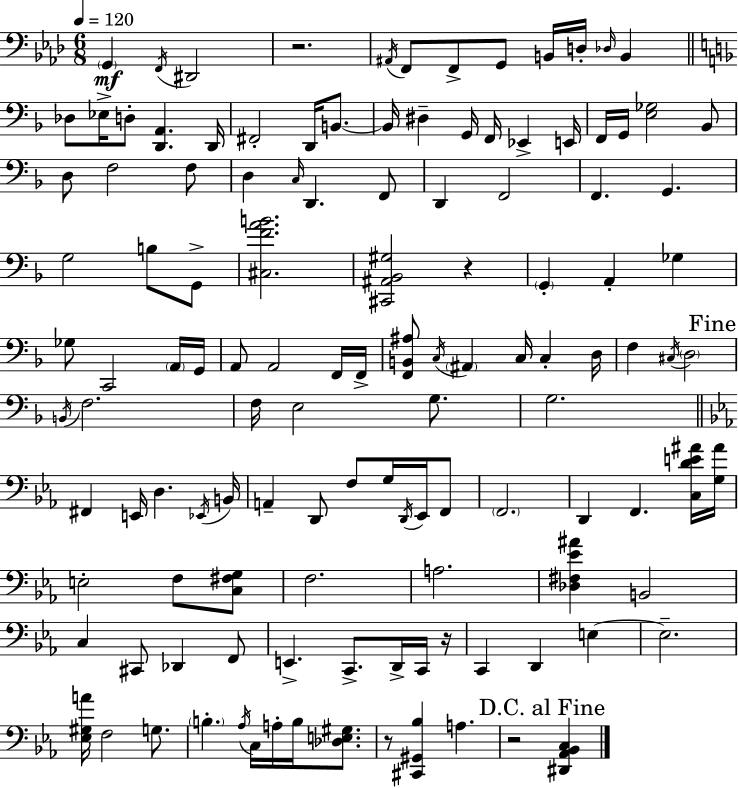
{
  \clef bass
  \numericTimeSignature
  \time 6/8
  \key f \minor
  \tempo 4 = 120
  \parenthesize g,4\mf \acciaccatura { f,16 } dis,2 | r2. | \acciaccatura { ais,16 } f,8 f,8-> g,8 b,16 d16-. \grace { des16 } b,4 | \bar "||" \break \key d \minor des8 ees16-> d8-. <d, a,>4. d,16 | fis,2-. d,16 b,8.~ | b,16 dis4-- g,16 f,16 ees,4-> e,16 | f,16 g,16 <e ges>2 bes,8 | \break d8 f2 f8 | d4 \grace { c16 } d,4. f,8 | d,4 f,2 | f,4. g,4. | \break g2 b8 g,8-> | <cis f' a' b'>2. | <cis, ais, bes, gis>2 r4 | \parenthesize g,4-. a,4-. ges4 | \break ges8 c,2 \parenthesize a,16 g,16 | a,8 a,2 f,16 f,16-> | <f, b, ais>8 \acciaccatura { c16 } \parenthesize ais,4 c16 c4-. d16 | f4 \acciaccatura { cis16 } \parenthesize d2 | \break \once \override Score.RehearsalMark.break-visibility = #begin-of-line-invisible \once \override Score.RehearsalMark.self-alignment-X = #RIGHT \mark "Fine" \acciaccatura { b,16 } f2. | f16 e2 g8. | g2. | \bar "||" \break \key ees \major fis,4 e,16 d4. \acciaccatura { ees,16 } b,16 | a,4-- d,8 f8 g16 \acciaccatura { d,16 } ees,16 f,8 | \parenthesize f,2. | d,4 f,4. <c d' e' ais'>16 <g ais'>16 | \break e2-. f8 <c fis g>8 | f2. | a2. | <des fis ees' ais'>4 b,2 | \break c4 cis,8 des,4 f,8 | e,4.-> c,8.-> d,16-> c,16 r16 | c,4 d,4 e4~ | e2.-- | \break <ees gis a'>16 f2 g8. | \parenthesize b4.-. \acciaccatura { aes16 } c16 a16-. b16 <des e gis>8. | r8 <cis, gis, bes>4 a4. | r2 <dis, aes, bes, c>4 | \break \once \override Score.RehearsalMark.break-visibility = #begin-of-line-invisible \once \override Score.RehearsalMark.self-alignment-X = #RIGHT \mark "D.C. al Fine" \bar "|."
}